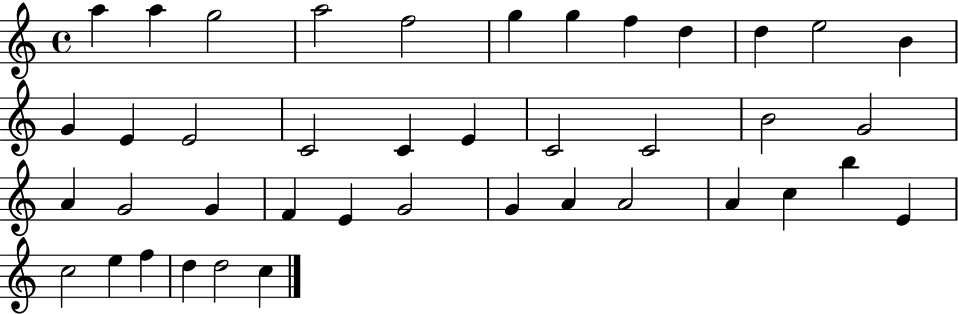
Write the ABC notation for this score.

X:1
T:
M:C
L:1/8
K:C
a2 a2 g4 | a4 f4 | g2 g2 f2 d2 | d2 e4 B2 |
G2 E2 E4 | C4 C2 E2 | C4 C4 | B4 G4 |
A2 G4 G2 | F2 E2 G4 | G2 A2 A4 | A2 c2 b2 E2 |
c4 e2 f2 | d2 d4 c2 |]